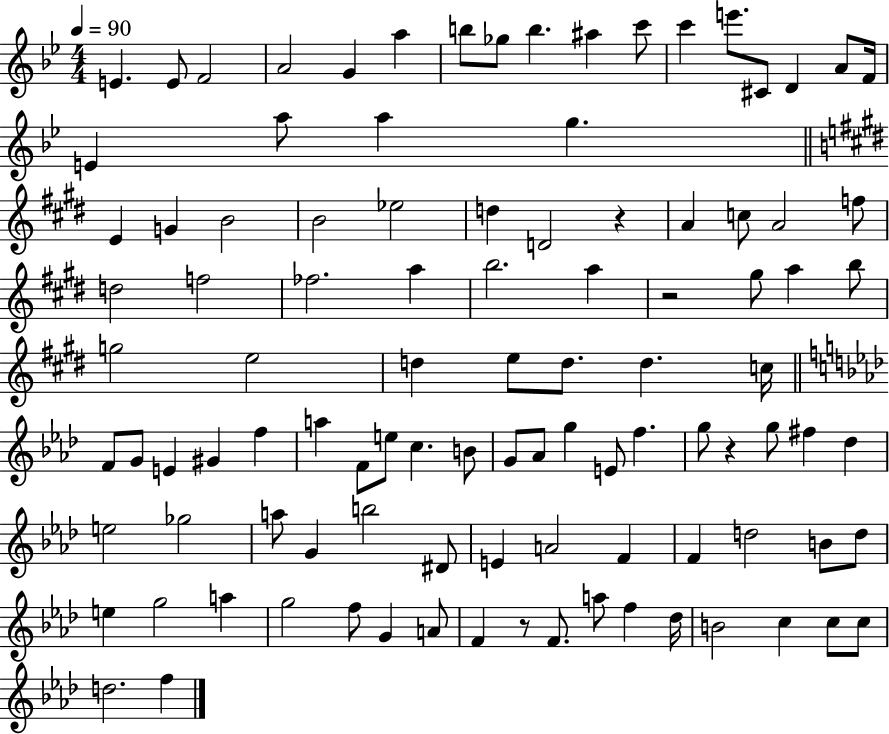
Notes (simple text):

E4/q. E4/e F4/h A4/h G4/q A5/q B5/e Gb5/e B5/q. A#5/q C6/e C6/q E6/e. C#4/e D4/q A4/e F4/s E4/q A5/e A5/q G5/q. E4/q G4/q B4/h B4/h Eb5/h D5/q D4/h R/q A4/q C5/e A4/h F5/e D5/h F5/h Fb5/h. A5/q B5/h. A5/q R/h G#5/e A5/q B5/e G5/h E5/h D5/q E5/e D5/e. D5/q. C5/s F4/e G4/e E4/q G#4/q F5/q A5/q F4/e E5/e C5/q. B4/e G4/e Ab4/e G5/q E4/e F5/q. G5/e R/q G5/e F#5/q Db5/q E5/h Gb5/h A5/e G4/q B5/h D#4/e E4/q A4/h F4/q F4/q D5/h B4/e D5/e E5/q G5/h A5/q G5/h F5/e G4/q A4/e F4/q R/e F4/e. A5/e F5/q Db5/s B4/h C5/q C5/e C5/e D5/h. F5/q